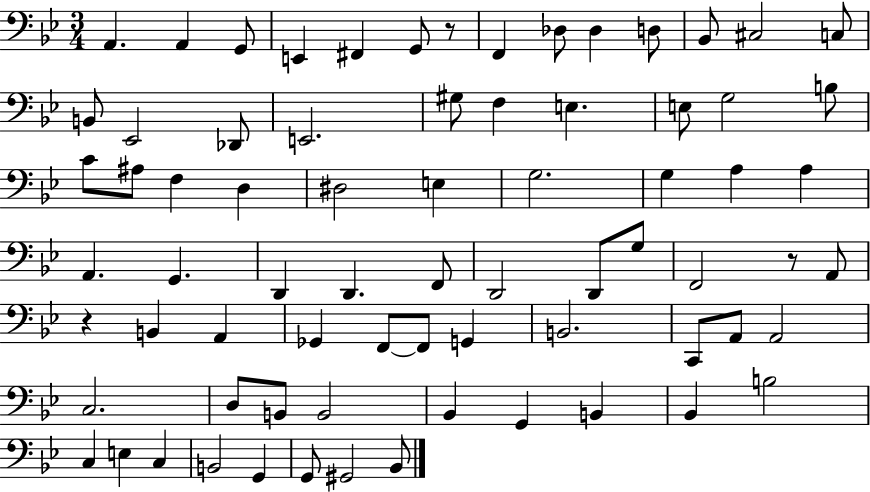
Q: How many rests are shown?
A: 3